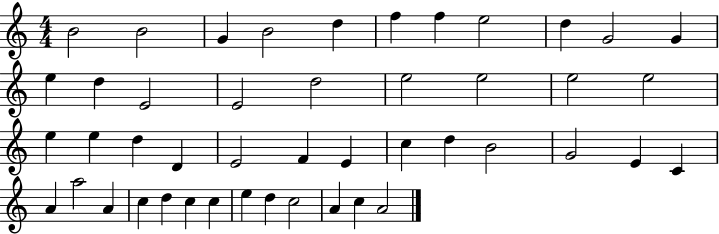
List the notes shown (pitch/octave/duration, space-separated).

B4/h B4/h G4/q B4/h D5/q F5/q F5/q E5/h D5/q G4/h G4/q E5/q D5/q E4/h E4/h D5/h E5/h E5/h E5/h E5/h E5/q E5/q D5/q D4/q E4/h F4/q E4/q C5/q D5/q B4/h G4/h E4/q C4/q A4/q A5/h A4/q C5/q D5/q C5/q C5/q E5/q D5/q C5/h A4/q C5/q A4/h